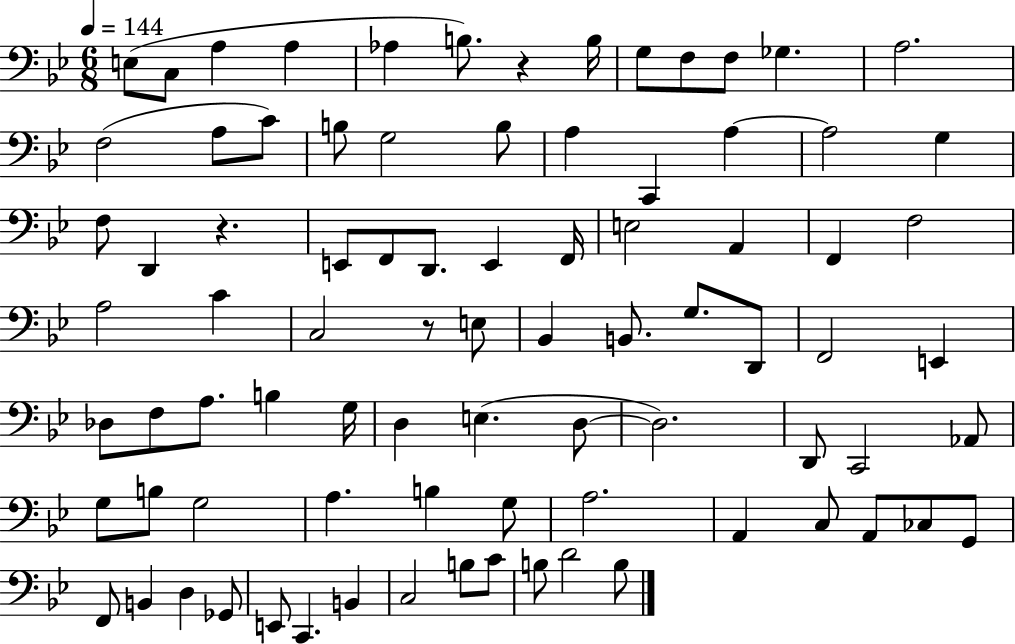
X:1
T:
M:6/8
L:1/8
Q:1/4=144
K:Bb clef=bass
(=E, C, A,2 A,2 | _A,2 =B,3/2) z2 =B,/2 | G, F, F, _G,3 | A,6 |
(F,4 A, C) | =B, G,4 =B, | A,2 C,,2 A,2- | A,4 G,2 |
F, D,,2 z3 | =E,, F,, D,,3/2 =E,,2 F,,/2 | =E,4 A,,2 | F,,2 F,4 |
A,4 C2 | C,4 z =E, | B,,2 =B,,3/2 G,3/2 D,, | F,,4 =E,,2 |
_D, F, A,3/2 =B,2 G,/2 | D,2 (=E,3 D,- | D,6) | D,, C,,4 _A,, |
G, =B, G,4 | A,3 =B,2 G, | A,6 | A,,2 C, A,, _C, G,, |
F,, =B,,2 D,2 _G,, | =E,, C,,3 =B,,2 | C,4 =B, C | =B, D4 =B, |]